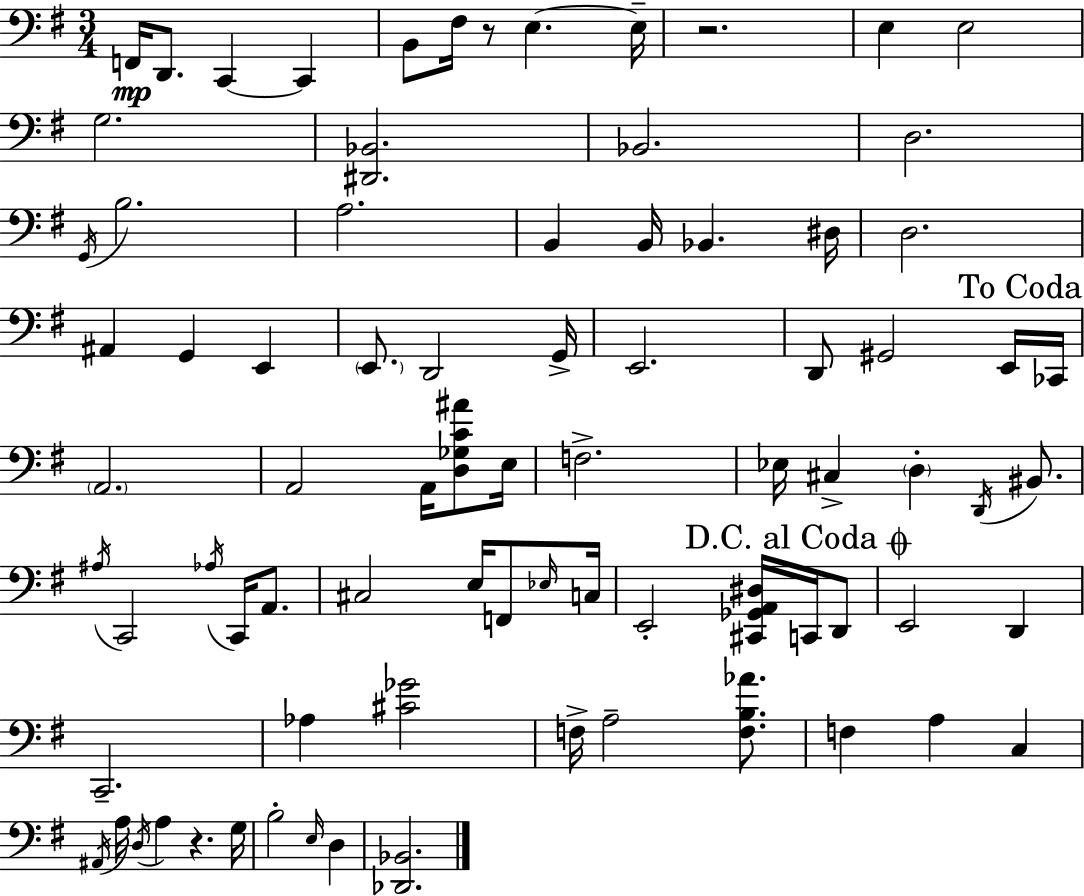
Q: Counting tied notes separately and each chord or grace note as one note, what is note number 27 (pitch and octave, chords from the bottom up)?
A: D2